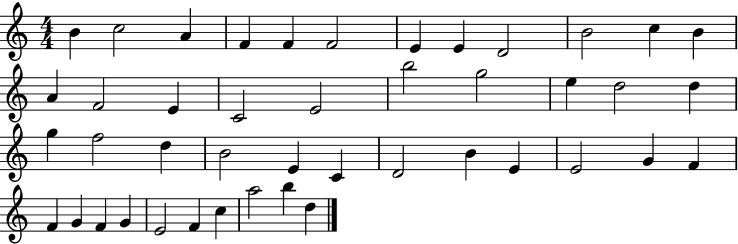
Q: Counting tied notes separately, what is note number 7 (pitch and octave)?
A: E4